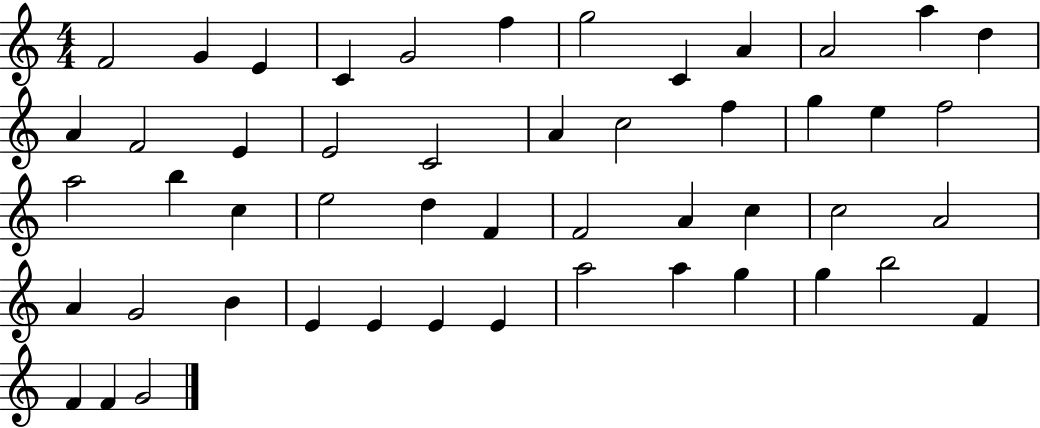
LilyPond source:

{
  \clef treble
  \numericTimeSignature
  \time 4/4
  \key c \major
  f'2 g'4 e'4 | c'4 g'2 f''4 | g''2 c'4 a'4 | a'2 a''4 d''4 | \break a'4 f'2 e'4 | e'2 c'2 | a'4 c''2 f''4 | g''4 e''4 f''2 | \break a''2 b''4 c''4 | e''2 d''4 f'4 | f'2 a'4 c''4 | c''2 a'2 | \break a'4 g'2 b'4 | e'4 e'4 e'4 e'4 | a''2 a''4 g''4 | g''4 b''2 f'4 | \break f'4 f'4 g'2 | \bar "|."
}